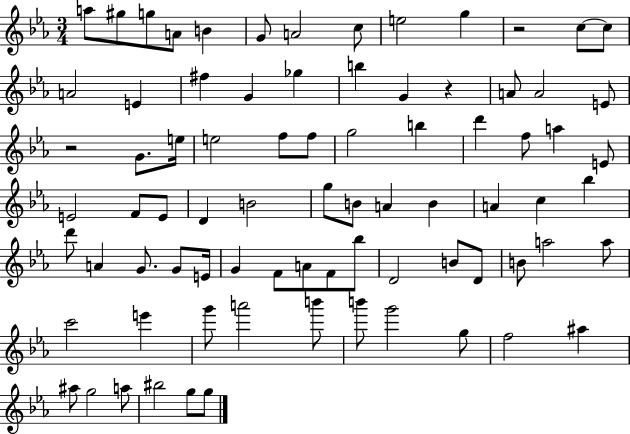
X:1
T:
M:3/4
L:1/8
K:Eb
=a ^g =g =A =B2 | G =A4 c | =e4 g2 | z4 c- c |
=A4 =E2 | ^f2 G2 _g2 | =b2 G2 z2 | =A =A4 =E |
z4 G3/2 =e/2 | =e4 f f | g4 =b2 | d'2 f =a2 =E |
=E4 F =E | D2 =B4 | g =B =A2 =B2 | =A2 c2 b2 |
d' =A2 G3/2 G =E/2 | G2 F =A F b | D4 =B D | =B =a4 =a |
c'4 =e'2 | g' =a'4 =b' | =b' g'4 g | f4 ^a2 |
^a g4 =a | ^b4 g g |]